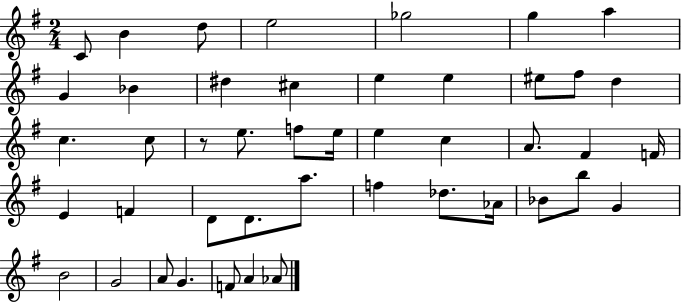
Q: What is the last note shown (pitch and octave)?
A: Ab4